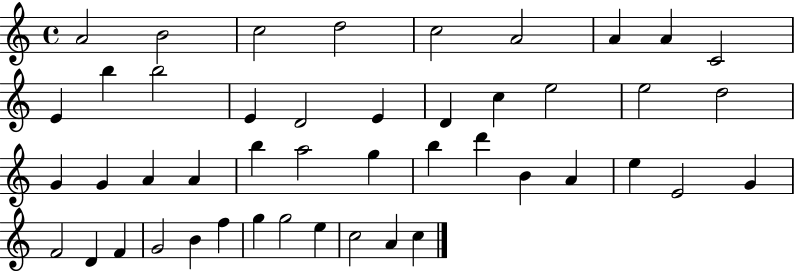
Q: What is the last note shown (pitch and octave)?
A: C5